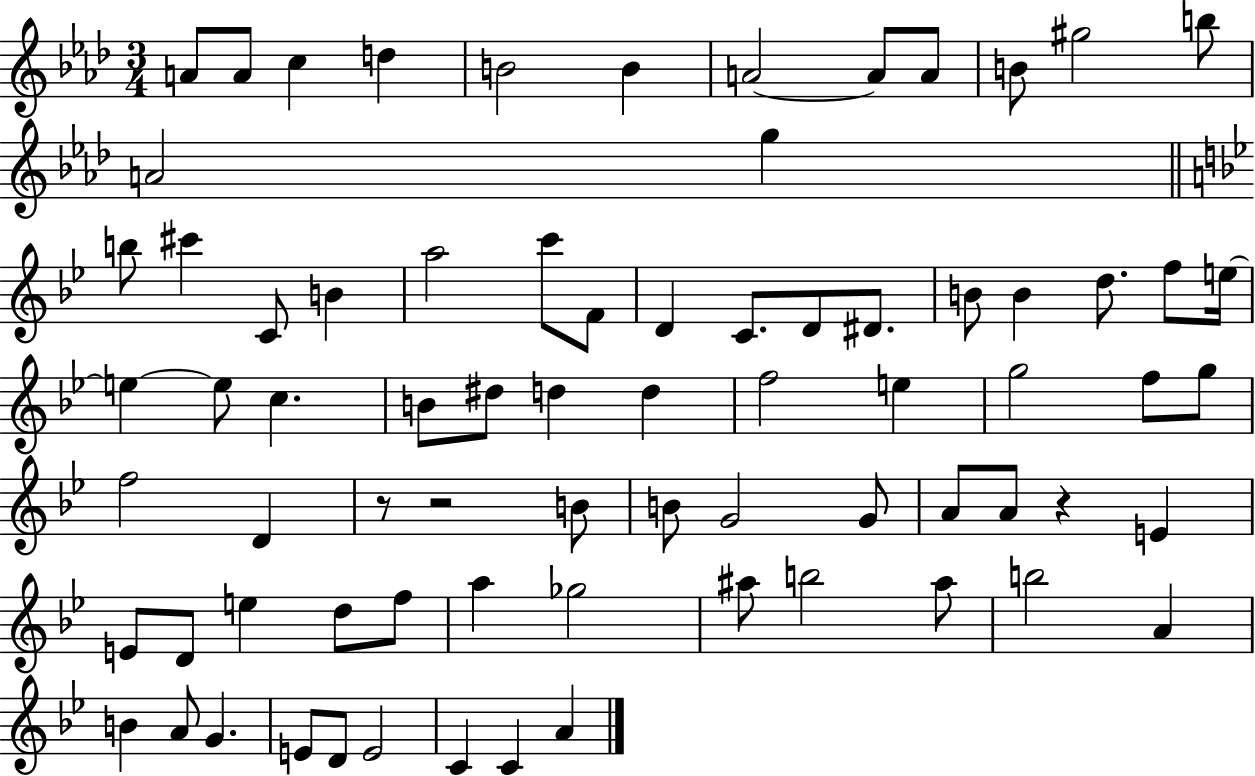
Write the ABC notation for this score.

X:1
T:
M:3/4
L:1/8
K:Ab
=A =A c2 =d2 | =B4 =B2 | =A4- =A =A | =B ^g4 =b |
=A4 g2 ||
K:Bb
=b ^c'2 =C =B2 | a4 c' F | D2 C3/2 D ^D3/2 | =B =B2 d3/2 f =e/2- |
=e2- =e c3 | =B ^d =d2 =d2 | f4 =e2 | g4 f g |
f4 D2 | z z4 =B | =B G4 G | A A z2 =E2 |
=E D =e2 d f | a2 _g4 | ^a =b4 ^a | =b4 A2 |
=B2 A G3 | =E D =E4 | C2 C2 A2 |]